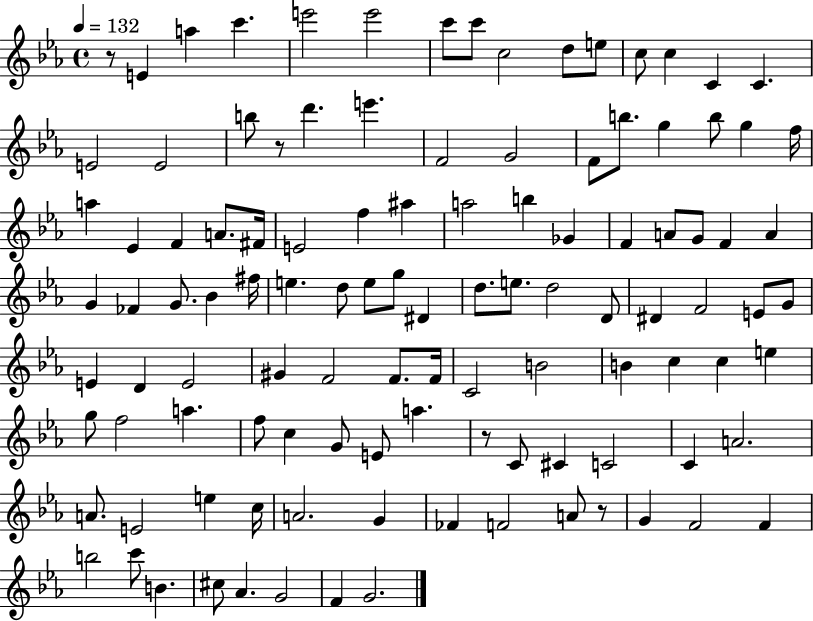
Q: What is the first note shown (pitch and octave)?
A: E4